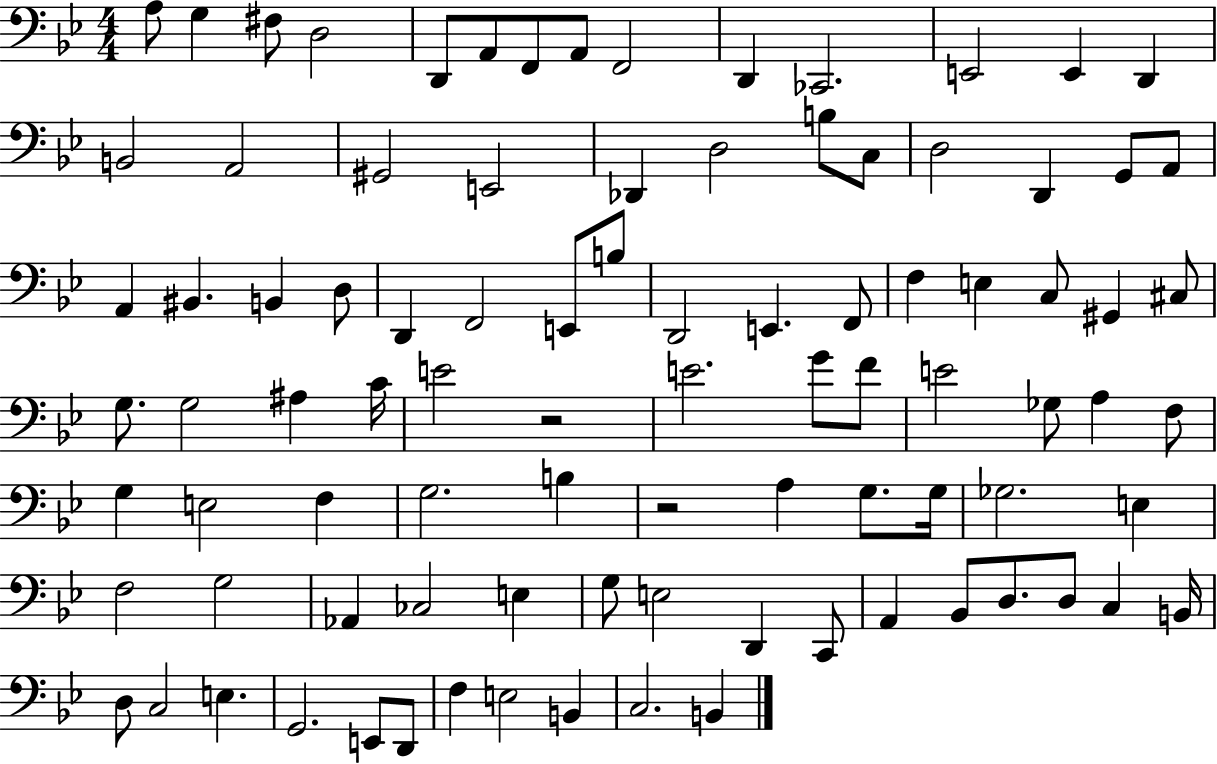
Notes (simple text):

A3/e G3/q F#3/e D3/h D2/e A2/e F2/e A2/e F2/h D2/q Cb2/h. E2/h E2/q D2/q B2/h A2/h G#2/h E2/h Db2/q D3/h B3/e C3/e D3/h D2/q G2/e A2/e A2/q B#2/q. B2/q D3/e D2/q F2/h E2/e B3/e D2/h E2/q. F2/e F3/q E3/q C3/e G#2/q C#3/e G3/e. G3/h A#3/q C4/s E4/h R/h E4/h. G4/e F4/e E4/h Gb3/e A3/q F3/e G3/q E3/h F3/q G3/h. B3/q R/h A3/q G3/e. G3/s Gb3/h. E3/q F3/h G3/h Ab2/q Cb3/h E3/q G3/e E3/h D2/q C2/e A2/q Bb2/e D3/e. D3/e C3/q B2/s D3/e C3/h E3/q. G2/h. E2/e D2/e F3/q E3/h B2/q C3/h. B2/q